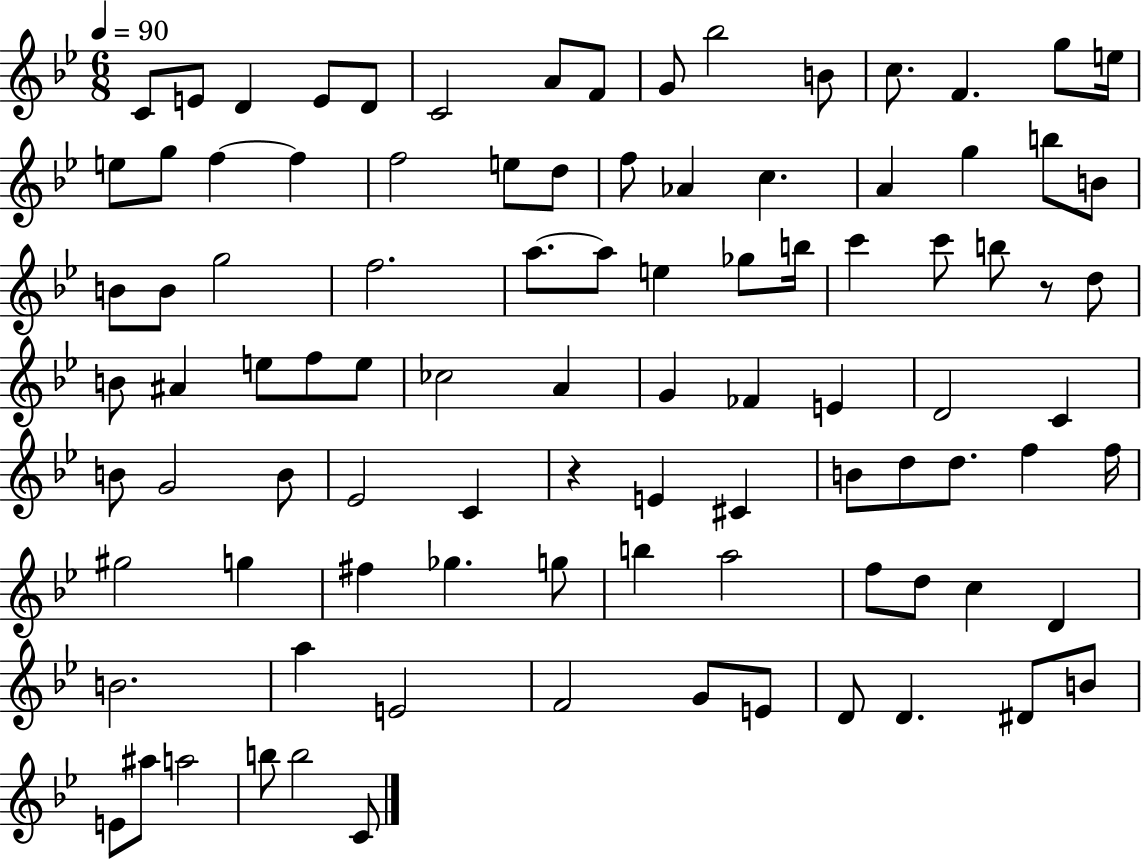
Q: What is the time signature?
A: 6/8